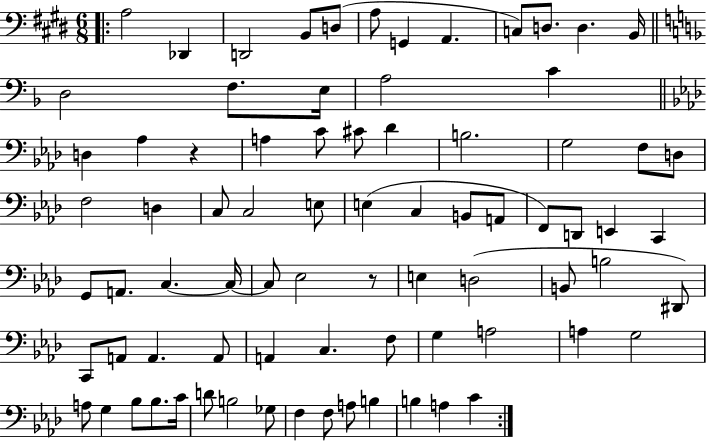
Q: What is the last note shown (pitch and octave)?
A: C4